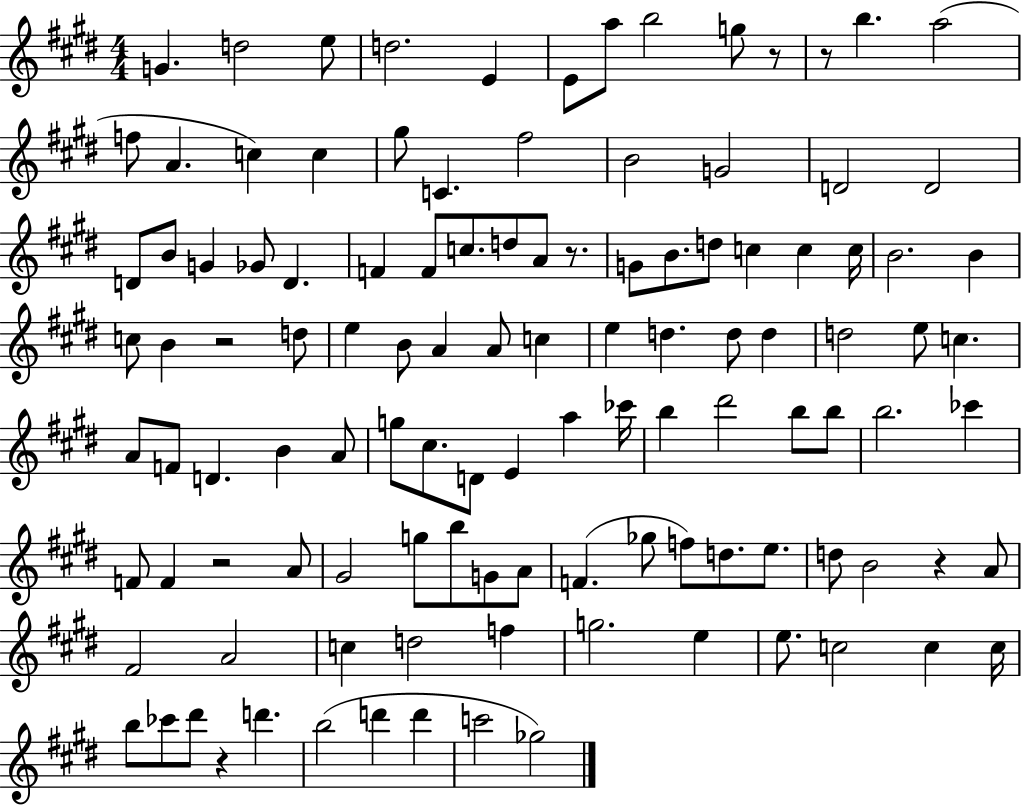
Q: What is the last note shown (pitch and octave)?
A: Gb5